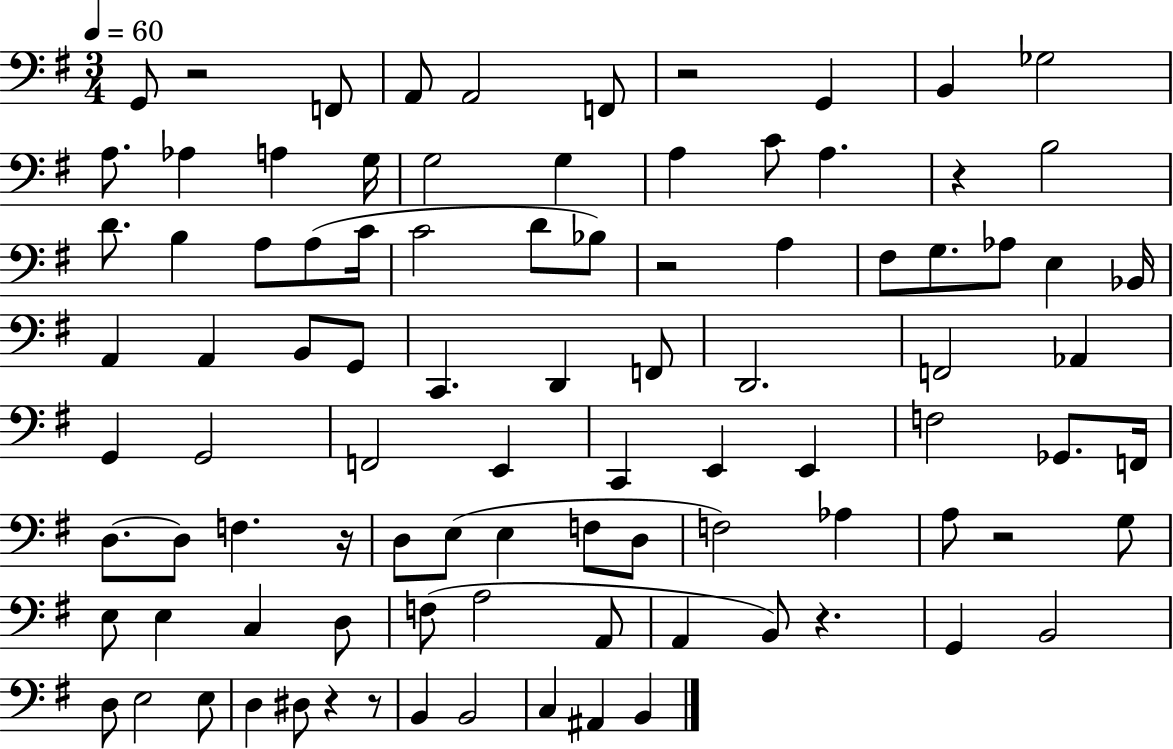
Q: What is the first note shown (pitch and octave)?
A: G2